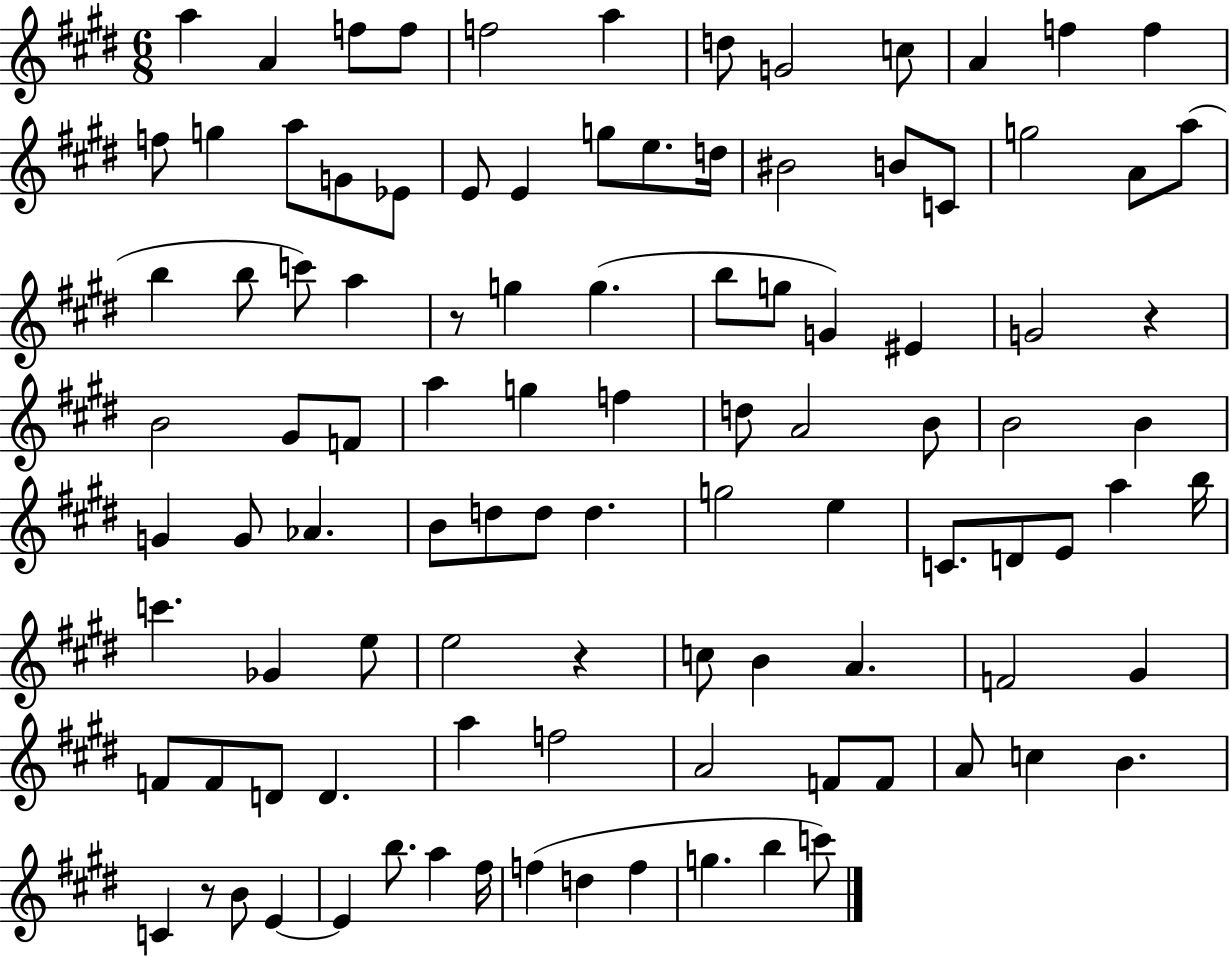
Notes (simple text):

A5/q A4/q F5/e F5/e F5/h A5/q D5/e G4/h C5/e A4/q F5/q F5/q F5/e G5/q A5/e G4/e Eb4/e E4/e E4/q G5/e E5/e. D5/s B#4/h B4/e C4/e G5/h A4/e A5/e B5/q B5/e C6/e A5/q R/e G5/q G5/q. B5/e G5/e G4/q E#4/q G4/h R/q B4/h G#4/e F4/e A5/q G5/q F5/q D5/e A4/h B4/e B4/h B4/q G4/q G4/e Ab4/q. B4/e D5/e D5/e D5/q. G5/h E5/q C4/e. D4/e E4/e A5/q B5/s C6/q. Gb4/q E5/e E5/h R/q C5/e B4/q A4/q. F4/h G#4/q F4/e F4/e D4/e D4/q. A5/q F5/h A4/h F4/e F4/e A4/e C5/q B4/q. C4/q R/e B4/e E4/q E4/q B5/e. A5/q F#5/s F5/q D5/q F5/q G5/q. B5/q C6/e